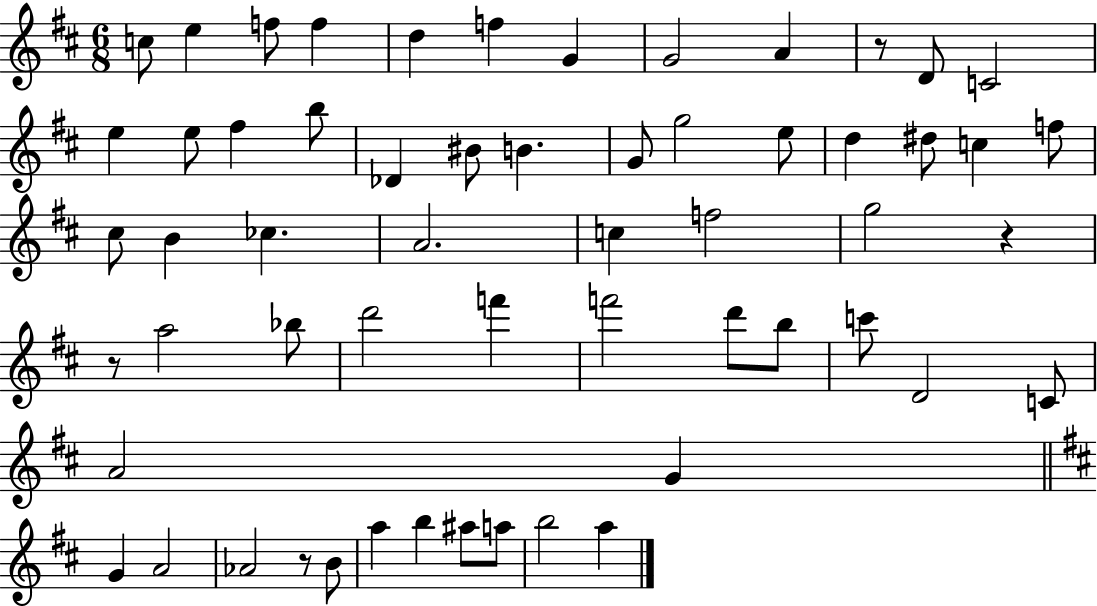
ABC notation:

X:1
T:
M:6/8
L:1/8
K:D
=c e2 =f =f2 | d2 =f2 G2 | G4 A2 | z D =C4 |
e2 e f2 b | _D2 ^B =B3 | G g4 e | d2 ^d =c2 =f |
c B2 _c3 | A6 | =c2 =f4 | g4 z2 |
z a4 _b | d'4 =f'2 | =f'4 d' b | =c' D4 =C |
A4 G2 ||
K:D
G2 A4 | _A4 z B | a2 b2 ^a =a | b4 a2 |]